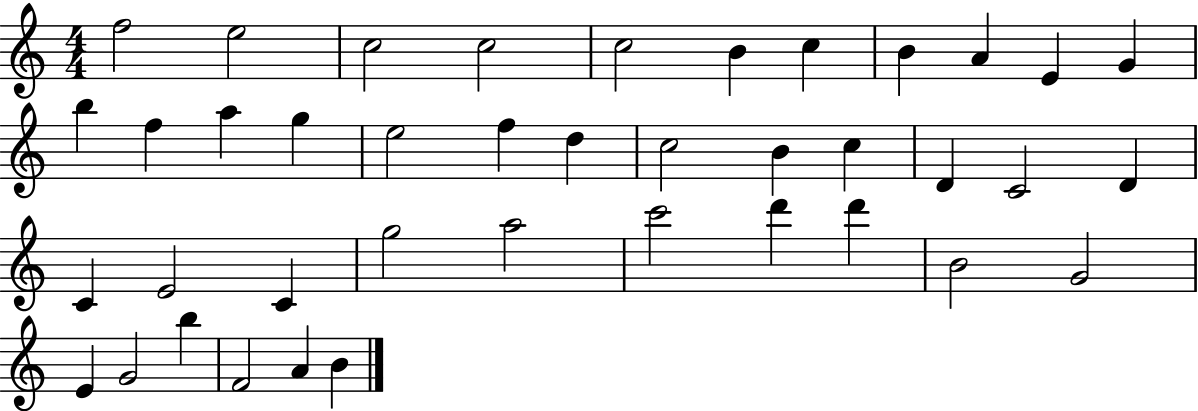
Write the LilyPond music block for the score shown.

{
  \clef treble
  \numericTimeSignature
  \time 4/4
  \key c \major
  f''2 e''2 | c''2 c''2 | c''2 b'4 c''4 | b'4 a'4 e'4 g'4 | \break b''4 f''4 a''4 g''4 | e''2 f''4 d''4 | c''2 b'4 c''4 | d'4 c'2 d'4 | \break c'4 e'2 c'4 | g''2 a''2 | c'''2 d'''4 d'''4 | b'2 g'2 | \break e'4 g'2 b''4 | f'2 a'4 b'4 | \bar "|."
}